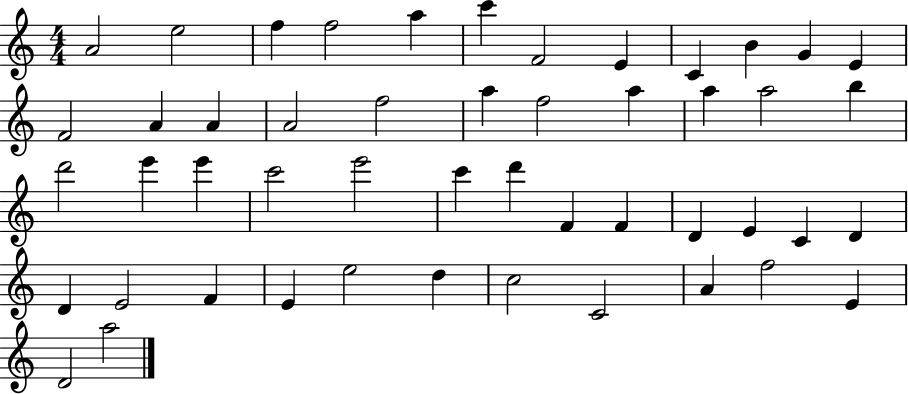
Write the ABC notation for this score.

X:1
T:
M:4/4
L:1/8
K:C
A4 e4 | f2 f4 a2 | c'2 F4 E2 | C2 B2 G2 E2 |
F4 A2 A2 | A4 f4 | a2 f4 a2 | a2 a4 b2 |
d'4 e'2 e'2 | c'4 e'4 | c'2 d'2 F2 F2 | D2 E2 C2 D2 |
D2 E4 F2 | E2 e4 d2 | c4 C4 | A2 f4 E2 |
D4 a4 |]